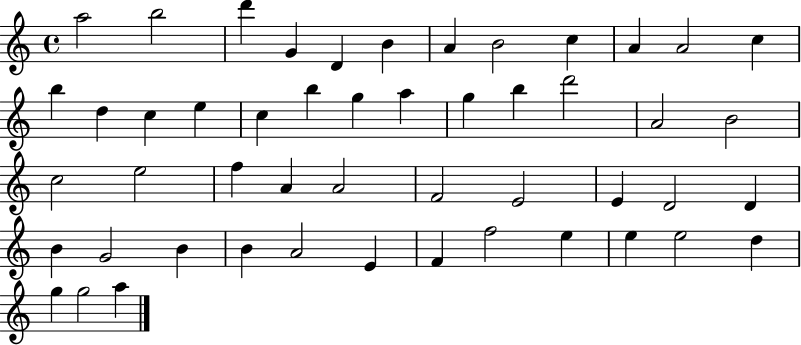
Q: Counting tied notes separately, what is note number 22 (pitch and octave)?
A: B5